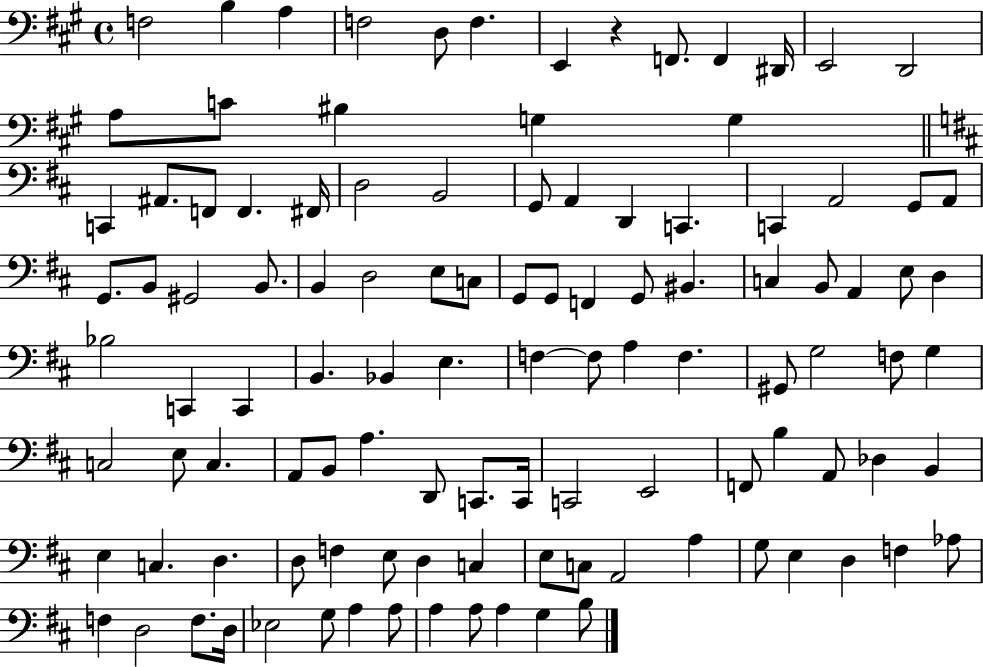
{
  \clef bass
  \time 4/4
  \defaultTimeSignature
  \key a \major
  f2 b4 a4 | f2 d8 f4. | e,4 r4 f,8. f,4 dis,16 | e,2 d,2 | \break a8 c'8 bis4 g4 g4 | \bar "||" \break \key d \major c,4 ais,8. f,8 f,4. fis,16 | d2 b,2 | g,8 a,4 d,4 c,4. | c,4 a,2 g,8 a,8 | \break g,8. b,8 gis,2 b,8. | b,4 d2 e8 c8 | g,8 g,8 f,4 g,8 bis,4. | c4 b,8 a,4 e8 d4 | \break bes2 c,4 c,4 | b,4. bes,4 e4. | f4~ f8 a4 f4. | gis,8 g2 f8 g4 | \break c2 e8 c4. | a,8 b,8 a4. d,8 c,8. c,16 | c,2 e,2 | f,8 b4 a,8 des4 b,4 | \break e4 c4. d4. | d8 f4 e8 d4 c4 | e8 c8 a,2 a4 | g8 e4 d4 f4 aes8 | \break f4 d2 f8. d16 | ees2 g8 a4 a8 | a4 a8 a4 g4 b8 | \bar "|."
}